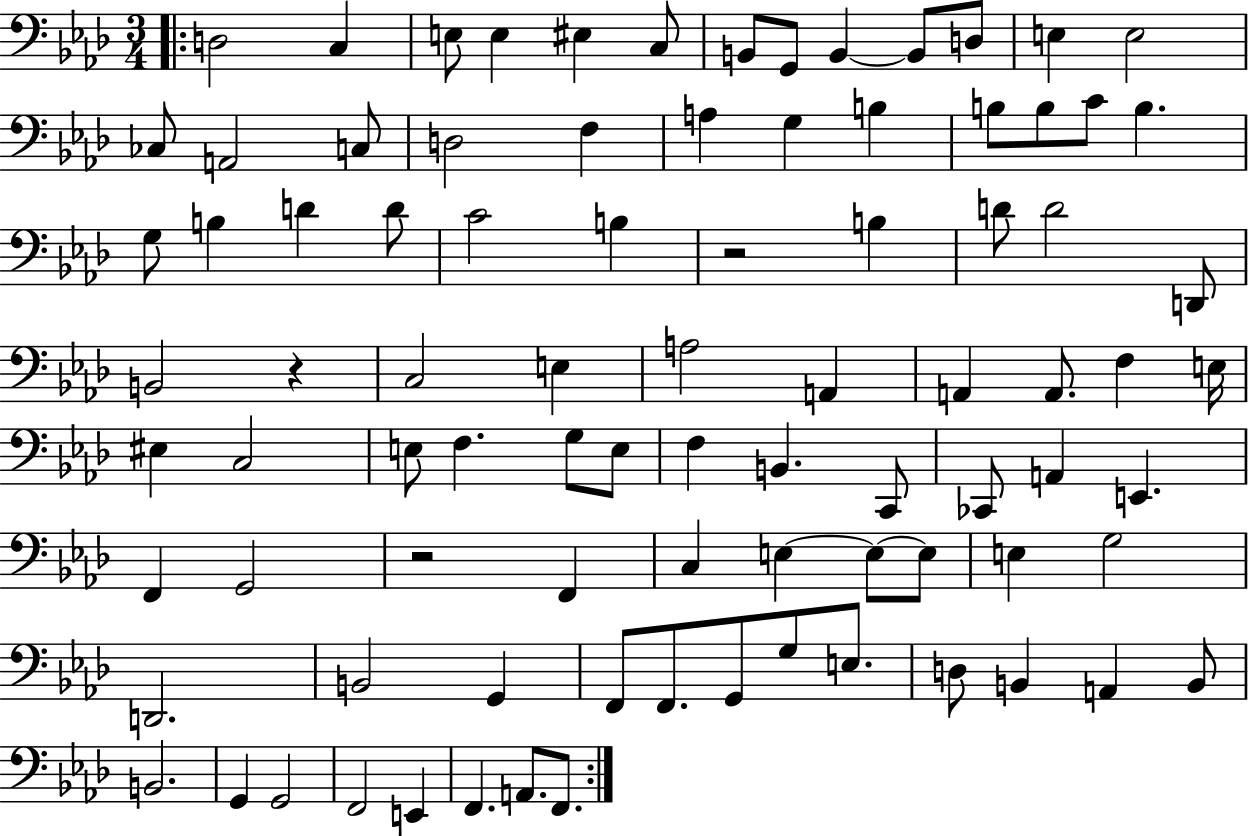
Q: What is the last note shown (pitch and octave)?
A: F2